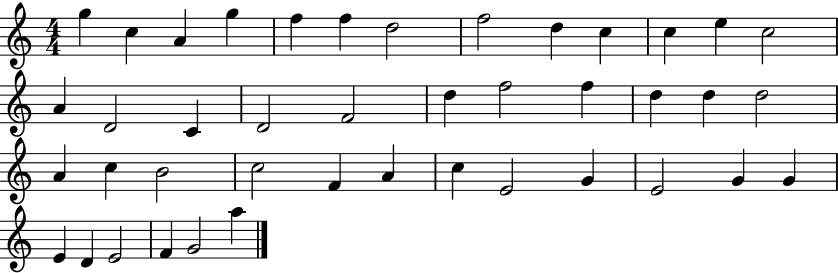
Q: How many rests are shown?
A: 0